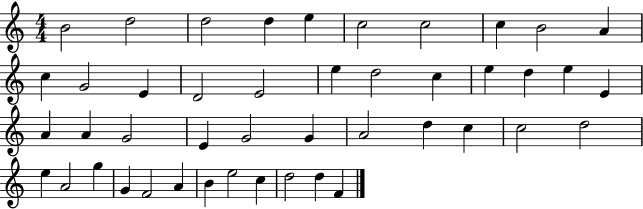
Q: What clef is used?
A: treble